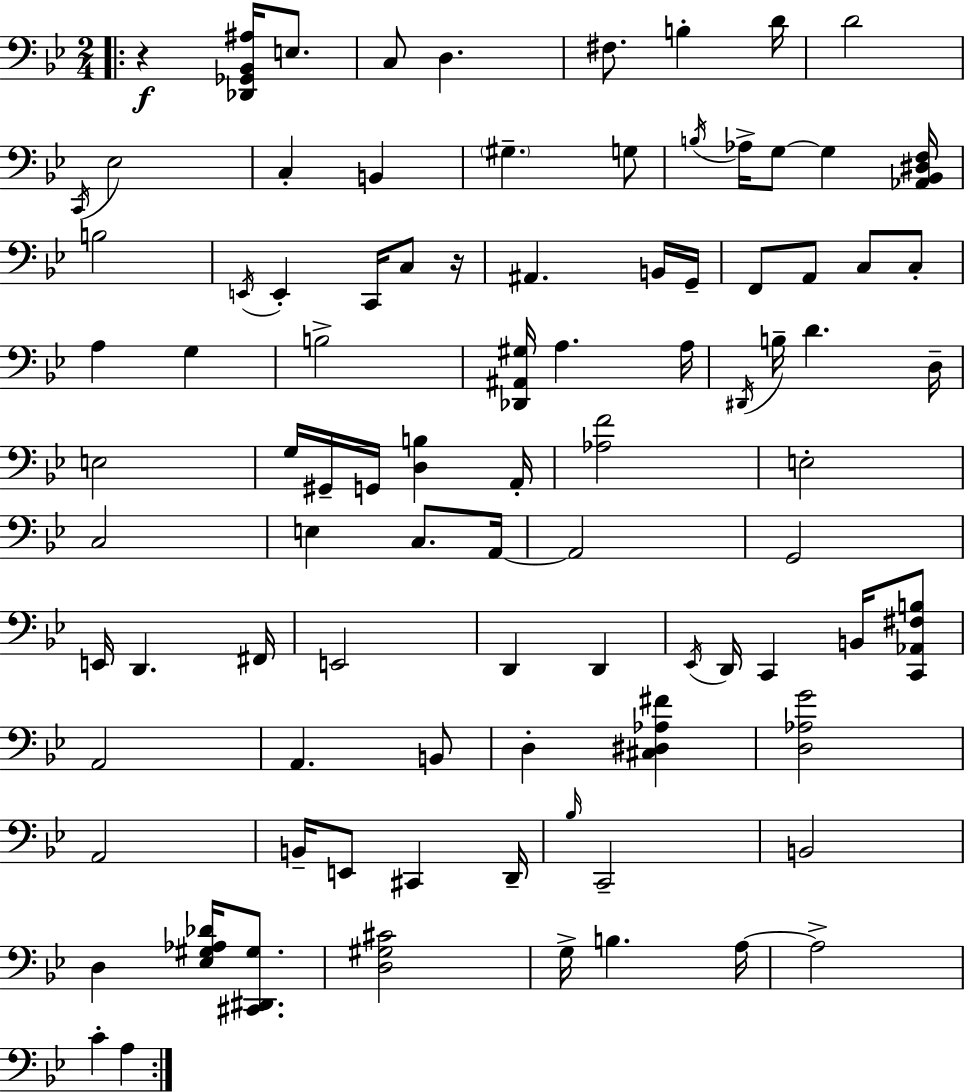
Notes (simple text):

R/q [Db2,Gb2,Bb2,A#3]/s E3/e. C3/e D3/q. F#3/e. B3/q D4/s D4/h {C2/s} Eb3/h C3/q B2/q G#3/q. G3/e {B3/s} Ab3/s G3/e G3/q [Ab2,Bb2,D#3,F3]/s B3/h {E2/s} E2/q C2/s C3/e R/s A#2/q. B2/s G2/s F2/e A2/e C3/e C3/e A3/q G3/q B3/h [Db2,A#2,G#3]/s A3/q. A3/s {D#2/s} B3/s D4/q. D3/s E3/h G3/s G#2/s G2/s [D3,B3]/q A2/s [Ab3,F4]/h E3/h C3/h E3/q C3/e. A2/s A2/h G2/h E2/s D2/q. F#2/s E2/h D2/q D2/q {Eb2/s} D2/s C2/q B2/s [C2,Ab2,F#3,B3]/e A2/h A2/q. B2/e D3/q [C#3,D#3,Ab3,F#4]/q [D3,Ab3,G4]/h A2/h B2/s E2/e C#2/q D2/s {Bb3/s} C2/h B2/h D3/q [Eb3,G#3,Ab3,Db4]/s [C#2,D#2,G#3]/e. [D3,G#3,C#4]/h G3/s B3/q. A3/s A3/h C4/q A3/q